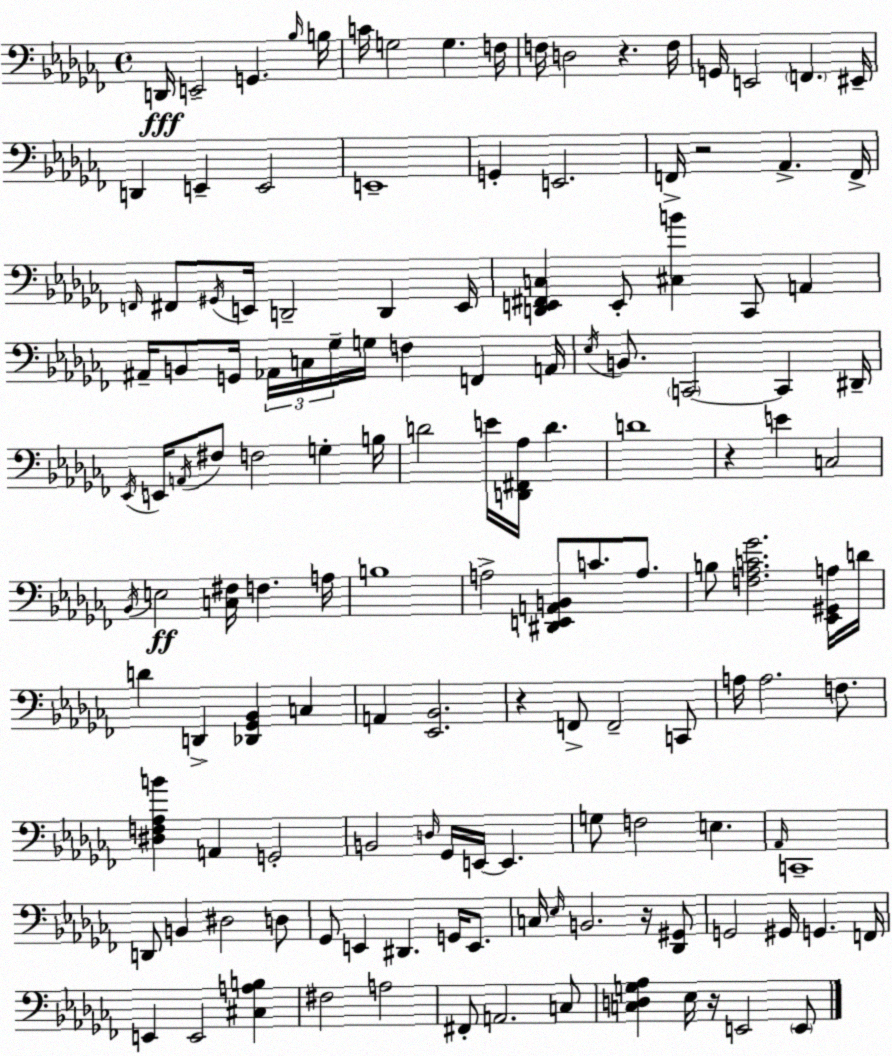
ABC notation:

X:1
T:
M:C
L:1/8
K:Abm clef=bass
!fff!=D,,/2 !tenuto!=E,,4 =G,,3 {B,/2} =B,/2 | =C/2 =G,4 =G,3 =F,/2 | =F,/2 =D,4 z3 =F,/2 | =G,,/2 =E,,4 =F,,3 !tenuto!^E,,/2 |
=D,,2 !tenuto!=E,,2 =E,,4 | !tenuto!=E,,8 | .=G,,2 =E,,6 | !accent!=F,,/2 z4 !accent!A,,3 !accent!=F,,/2 |
{=F,,/2} ^F,, {/^G,,/2} =E,,/2 !tenuto!=D,,4 =D,,2 =E,,/2 | [=D,,=E,,^F,,=C,]2 .=E,, [^C,=B]2 _C,, =A,,2 | !tenuto!^A,,/2 =B,, =G,,/2 (3_A,,/2 =C,/2 !tenuto!_G,/2 =G,/2 =F,2 =F,,2 =A,,/2 | {/E,/2} =B,,3/2 =C,,4- =C,,2 !tenuto!^D,,/2 |
{/E,,/2} =E,,/2 {/=A,,/2} ^F, =F,4 .=G,2 =B,/2 | =D4 =E/2 [=D,,^F,,A,]/2 =D3 | =D8 | z2 =E2 =C,4 |
{/B,,/2} !ff!=E,4 [=C,^F,]/2 =F,3 =A,/2 | =B,8 | !accent!=A,4 [^D,,=E,,=A,,=B,,] =C3/2 =A,3/2 | =B, [=F,A,=CG]6 [E,,^G,,=A,]/2 =D/2 |
=D2 !accent!=D,,2 [_D,,G,,B,,]2 =C,2 | =A,,2 [E,,B,,]6 | z2 !accent!=F,, !tenuto!=F,,4 =C,, | =A,/2 =A,6 =F,3/2 |
[^D,=F,A,=B]2 =A,,2 .=G,,4 | =B,,4 {=D,/2} G,,/2 =E,,/2- =E,,3 | =G, =F,4 =E,3 | {A,,/2} !tenuto!=C,,8 |
=D,, =B,,2 ^D,4 =D, | G,, =E,,2 ^D,,3 =G,,/2 =E,,3/2 | =C,/2 {E,/2} =B,,6 z/2 [D,,^G,,] | =G,,4 ^G,,/2 =G,,3 =F,,/2 |
=E,,2 =E,,4 [^C,=A,=B,]2 | ^F,4 =A,4 | .^F,, =A,,6 =C, | [=C,=D,=G,A,]2 E,/2 z/2 =E,,4 =E,, |]